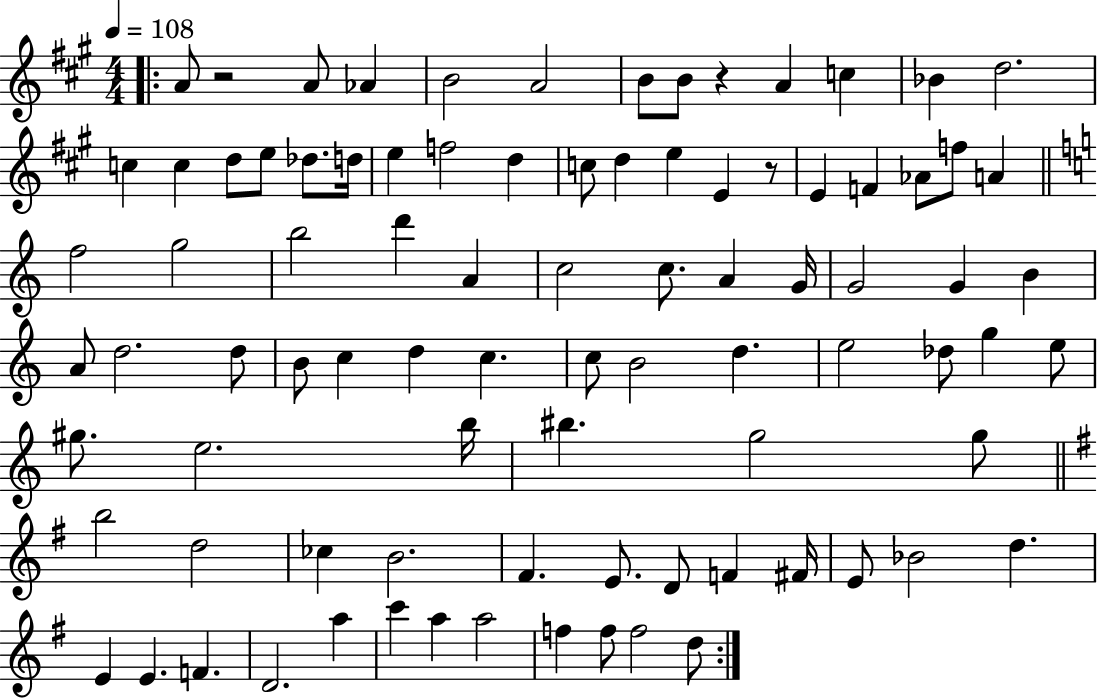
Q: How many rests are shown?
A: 3